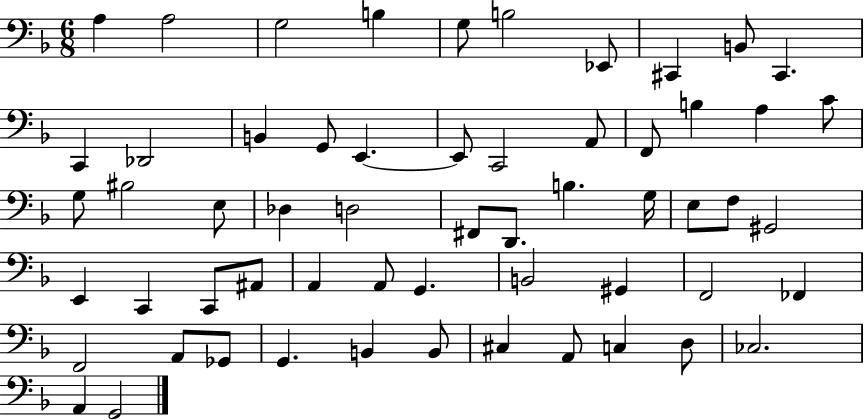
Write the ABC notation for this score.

X:1
T:
M:6/8
L:1/8
K:F clef=bass
A,2 A,4 | G,4 =B,2 | G, =B,4 _E,, | ^C,,2 =B,, ^C,,3 |
C,,2 _D,,4 | =B,,2 G,, E,,3- | E,, C,,4 A,, | F,, =B,2 A,2 C |
G, ^B,4 E, | _D,2 =D,4 | ^F,, D,,3/2 =B,3 G,/2 | E, F, ^G,,4 |
E,,2 C,,2 C,, ^A,, | A,,2 A,, G,,3 | =B,,4 ^G,,2 | F,,4 _F,,2 |
F,,4 A,, _G,, | G,,3 =B,,2 =B,, | ^C,2 A,, =C,2 D, | _C,6 |
A,,2 G,,4 |]